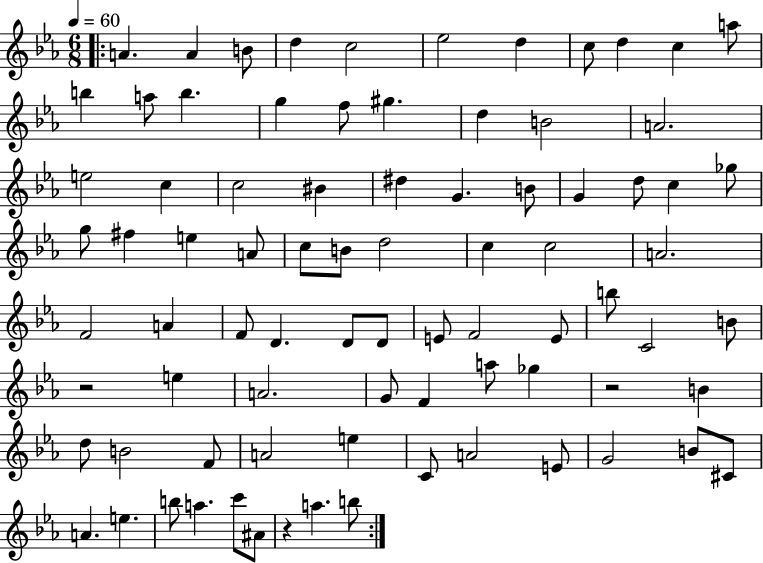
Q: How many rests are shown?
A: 3